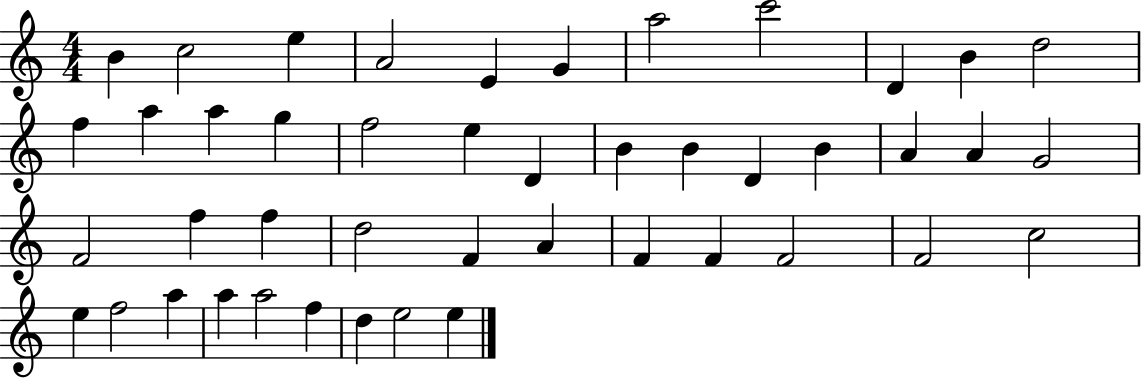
B4/q C5/h E5/q A4/h E4/q G4/q A5/h C6/h D4/q B4/q D5/h F5/q A5/q A5/q G5/q F5/h E5/q D4/q B4/q B4/q D4/q B4/q A4/q A4/q G4/h F4/h F5/q F5/q D5/h F4/q A4/q F4/q F4/q F4/h F4/h C5/h E5/q F5/h A5/q A5/q A5/h F5/q D5/q E5/h E5/q